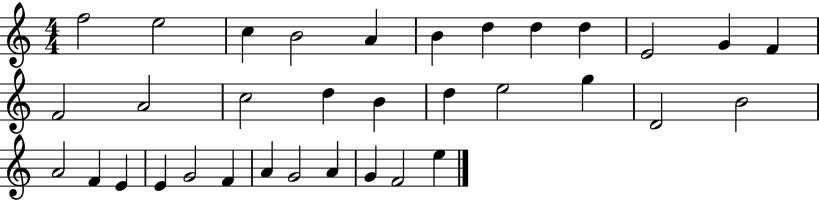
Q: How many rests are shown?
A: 0